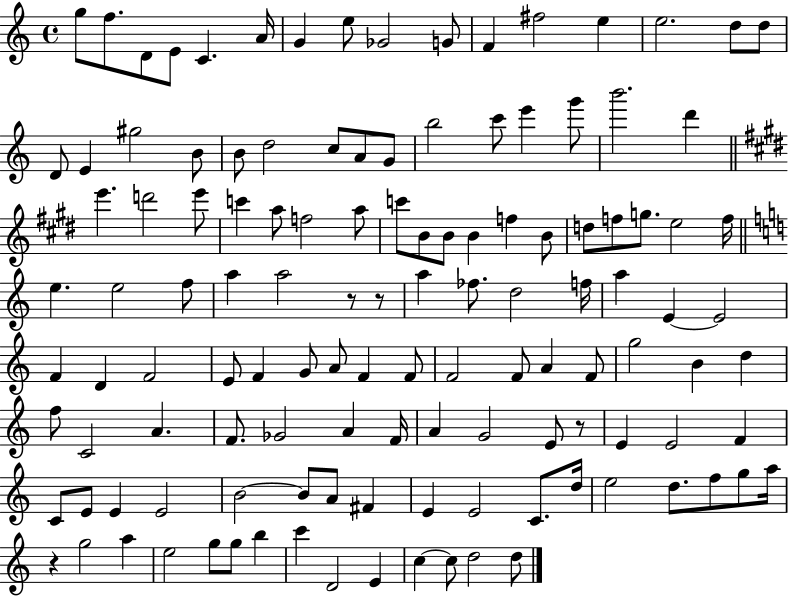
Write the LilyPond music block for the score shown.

{
  \clef treble
  \time 4/4
  \defaultTimeSignature
  \key c \major
  g''8 f''8. d'8 e'8 c'4. a'16 | g'4 e''8 ges'2 g'8 | f'4 fis''2 e''4 | e''2. d''8 d''8 | \break d'8 e'4 gis''2 b'8 | b'8 d''2 c''8 a'8 g'8 | b''2 c'''8 e'''4 g'''8 | b'''2. d'''4 | \break \bar "||" \break \key e \major e'''4. d'''2 e'''8 | c'''4 a''8 f''2 a''8 | c'''8 b'8 b'8 b'4 f''4 b'8 | d''8 f''8 g''8. e''2 f''16 | \break \bar "||" \break \key a \minor e''4. e''2 f''8 | a''4 a''2 r8 r8 | a''4 fes''8. d''2 f''16 | a''4 e'4~ e'2 | \break f'4 d'4 f'2 | e'8 f'4 g'8 a'8 f'4 f'8 | f'2 f'8 a'4 f'8 | g''2 b'4 d''4 | \break f''8 c'2 a'4. | f'8. ges'2 a'4 f'16 | a'4 g'2 e'8 r8 | e'4 e'2 f'4 | \break c'8 e'8 e'4 e'2 | b'2~ b'8 a'8 fis'4 | e'4 e'2 c'8. d''16 | e''2 d''8. f''8 g''8 a''16 | \break r4 g''2 a''4 | e''2 g''8 g''8 b''4 | c'''4 d'2 e'4 | c''4~ c''8 d''2 d''8 | \break \bar "|."
}